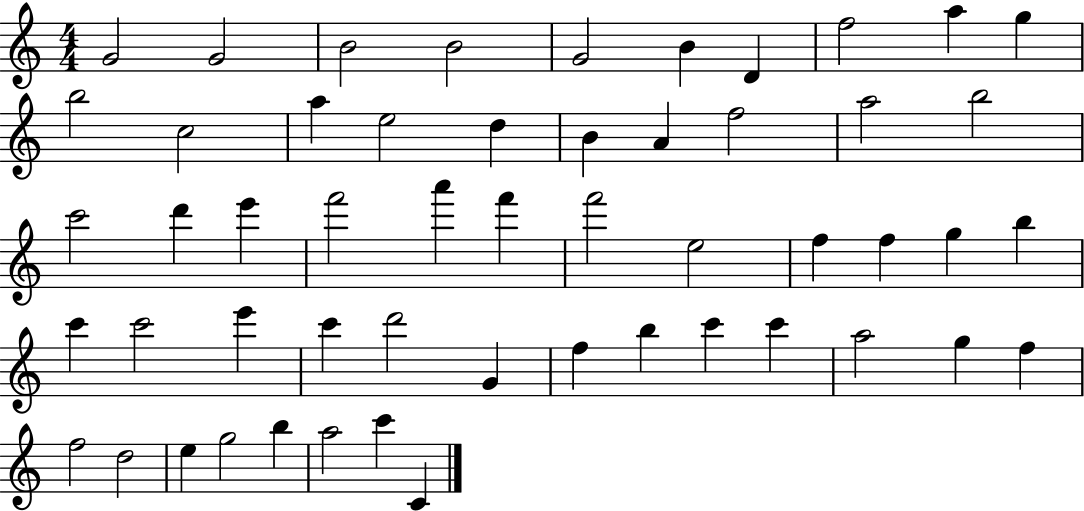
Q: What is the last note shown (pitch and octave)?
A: C4